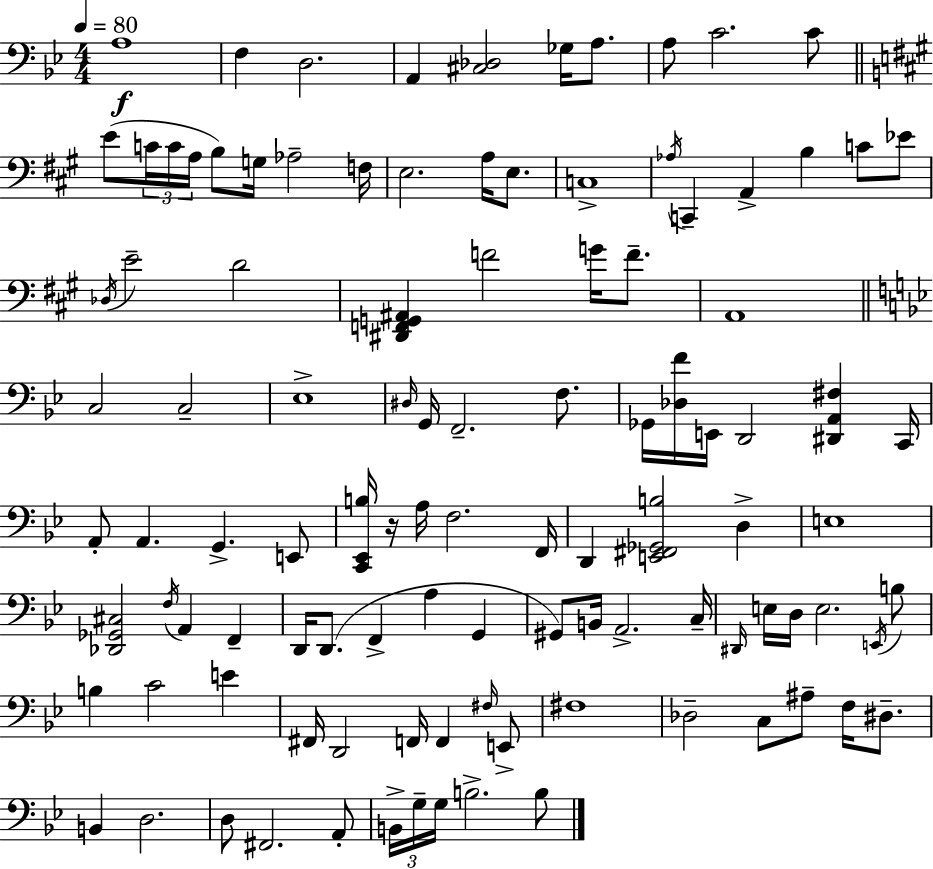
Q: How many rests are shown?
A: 1